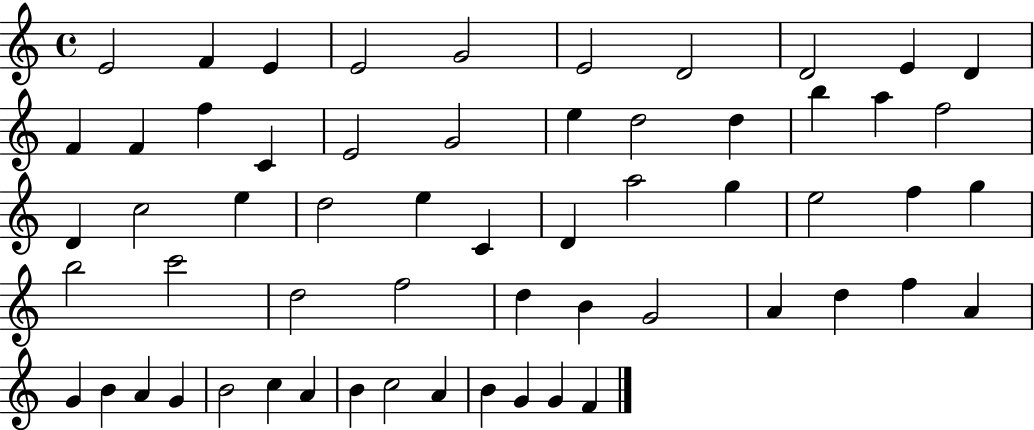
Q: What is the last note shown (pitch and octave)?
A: F4